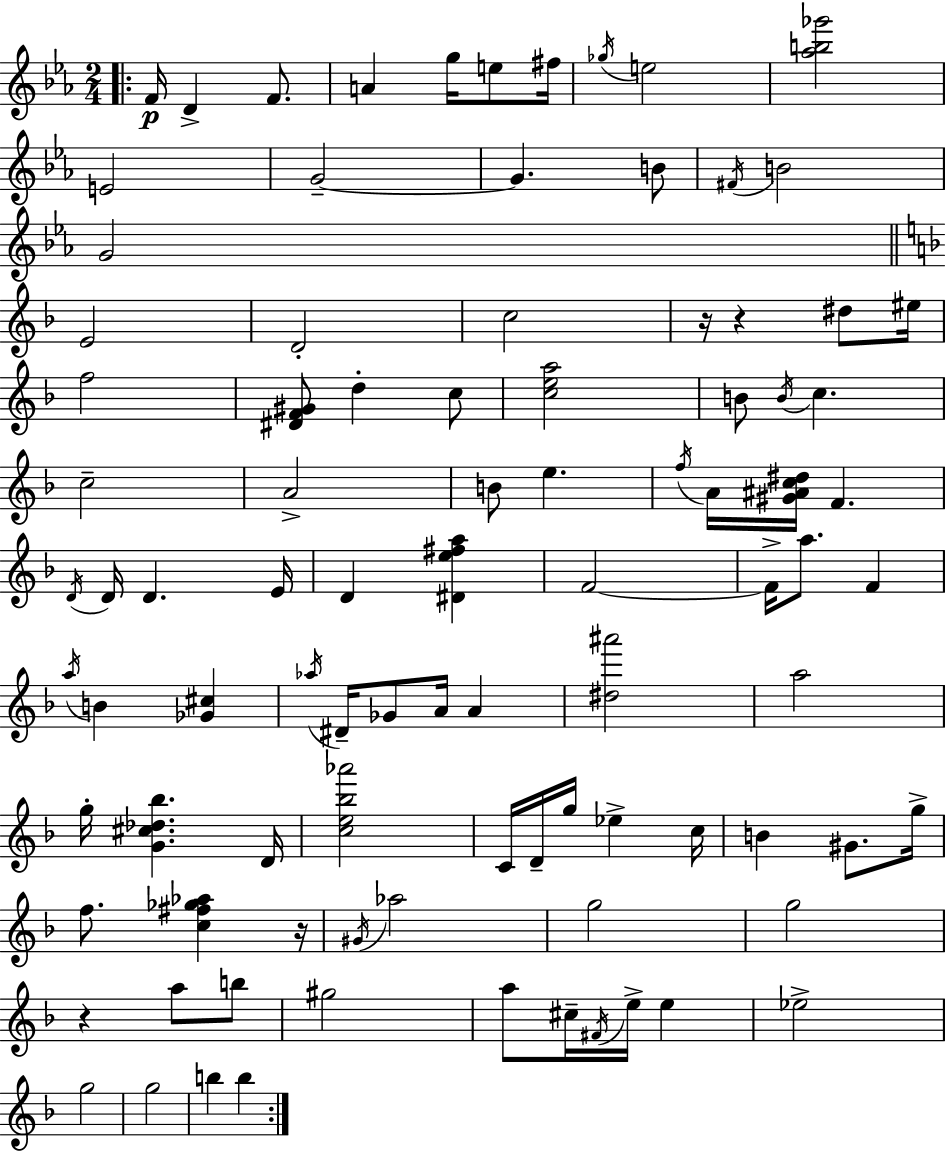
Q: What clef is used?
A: treble